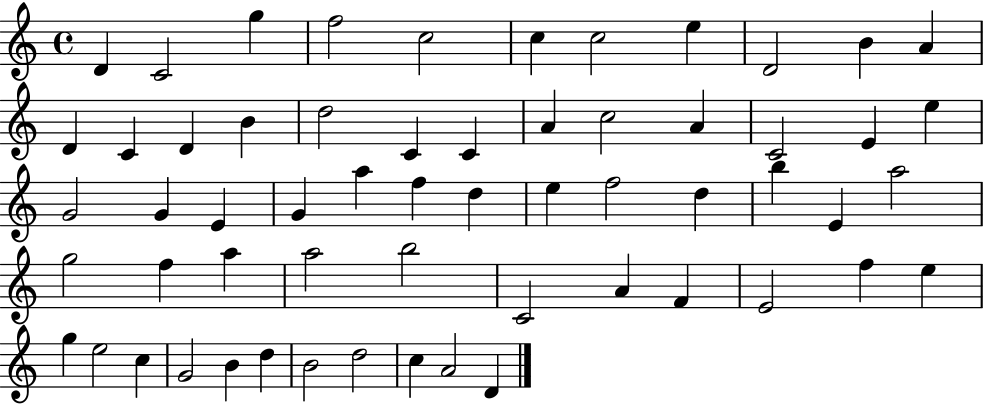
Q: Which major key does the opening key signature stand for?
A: C major